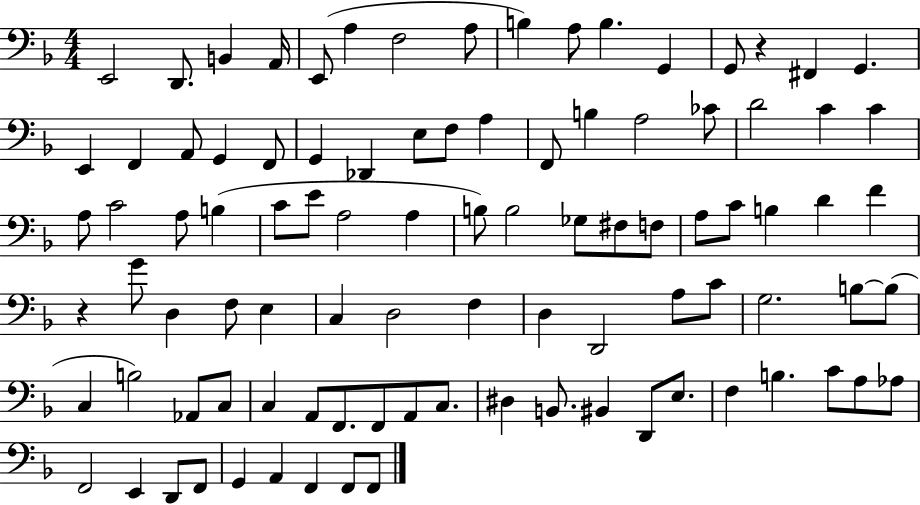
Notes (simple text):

E2/h D2/e. B2/q A2/s E2/e A3/q F3/h A3/e B3/q A3/e B3/q. G2/q G2/e R/q F#2/q G2/q. E2/q F2/q A2/e G2/q F2/e G2/q Db2/q E3/e F3/e A3/q F2/e B3/q A3/h Cb4/e D4/h C4/q C4/q A3/e C4/h A3/e B3/q C4/e E4/e A3/h A3/q B3/e B3/h Gb3/e F#3/e F3/e A3/e C4/e B3/q D4/q F4/q R/q G4/e D3/q F3/e E3/q C3/q D3/h F3/q D3/q D2/h A3/e C4/e G3/h. B3/e B3/e C3/q B3/h Ab2/e C3/e C3/q A2/e F2/e. F2/e A2/e C3/e. D#3/q B2/e. B#2/q D2/e E3/e. F3/q B3/q. C4/e A3/e Ab3/e F2/h E2/q D2/e F2/e G2/q A2/q F2/q F2/e F2/e